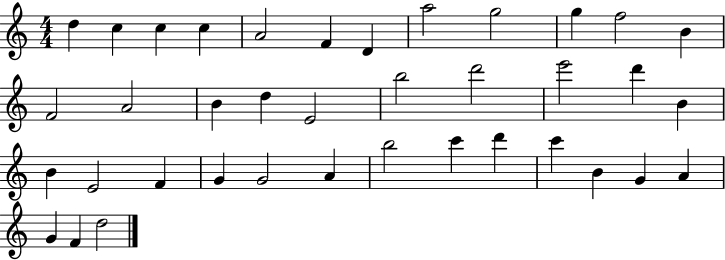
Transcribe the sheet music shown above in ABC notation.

X:1
T:
M:4/4
L:1/8
K:C
d2 c2 c2 c2 | A4 F2 D2 | a4 g4 | g2 f4 B2 |
F4 A4 | B2 d2 E4 | b4 d'4 | e'4 d'2 B2 |
B2 E4 F2 | G2 G4 A2 | b4 c'2 d'2 | c'2 B2 G2 A2 |
G2 F2 d4 |]